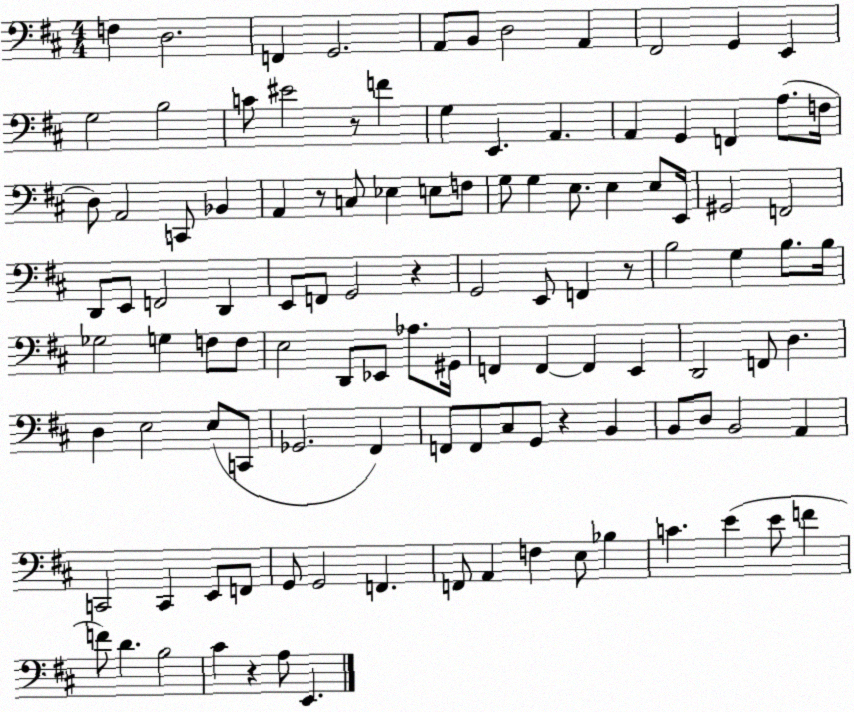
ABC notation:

X:1
T:
M:4/4
L:1/8
K:D clef=bass
=F,2 D,6 | =F,,2 G,,6 | A,, B,, D,4 A,,2 | F,,4 G,,2 E,,2 |
G,4 B,4 | =C ^E4 z =F2 | G,2 E,,3 A,,3 | A,,2 G,,2 =F,,2 (A,3/2 =F,/2 |
D,) A,,4 =C,, _B,,2 | A,,2 z =C, _E,2 =E, =F, | G, G,2 E,3/2 E,2 E, E,,/2 | ^G,,4 =F,,4 |
D,, E,, =F,,4 D,,2 | E,, =F,, G,,4 z2 | G,,4 E,, =F,,2 z | B,4 G,2 B,3/2 B,/2 |
_G,4 =G,2 =F, =F, | E,4 D,, _E,, _A,3/2 ^G,,/2 | =F,,2 =F,,2- =F,,2 E,,2 | D,,4 =F,, D,3 |
D,2 E,4 (E, =C,, | _G,,6 F,,2) | =F,, =F,, C, G,, z2 B,,2 | B,, D, B,,4 A,,2 |
=C,,4 =C,,2 E,, =F,, | G,, G,,4 =F,,3 | =F,, A,,2 =F,2 E, _B,2 | =C3 (E2 E =F2 |
=F) D3 B,4 | C2 z2 A, E,,3 |]